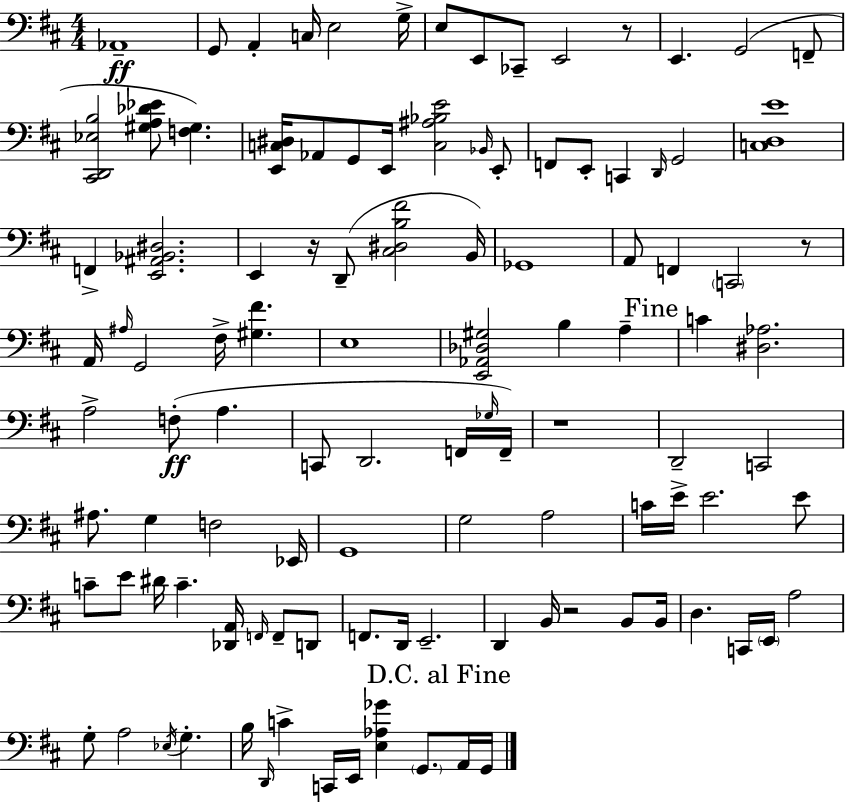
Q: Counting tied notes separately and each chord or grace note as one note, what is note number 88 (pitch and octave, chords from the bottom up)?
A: C2